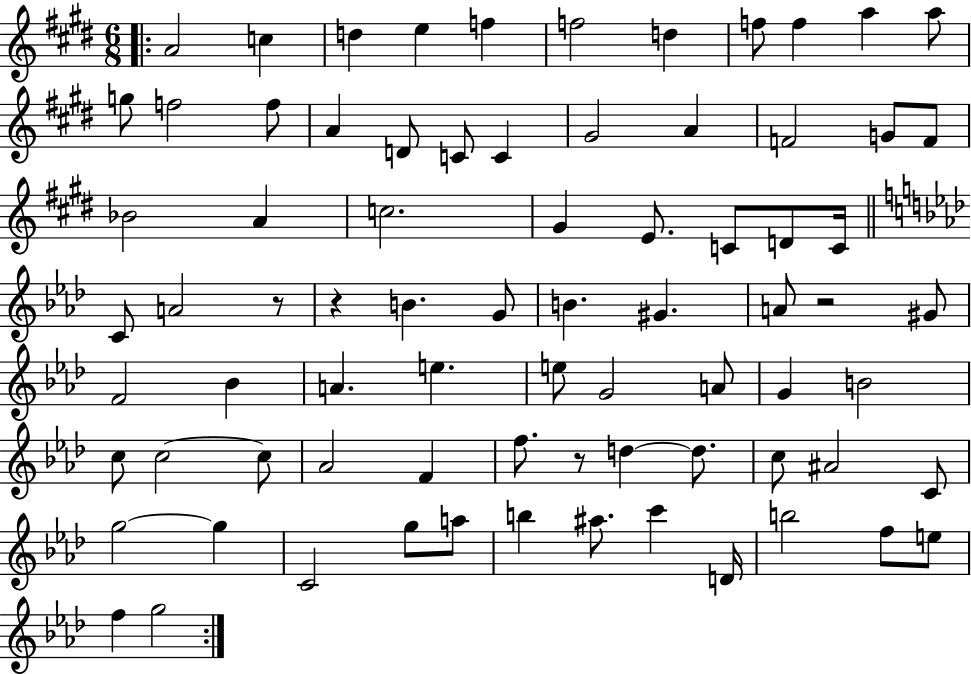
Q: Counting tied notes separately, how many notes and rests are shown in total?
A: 77